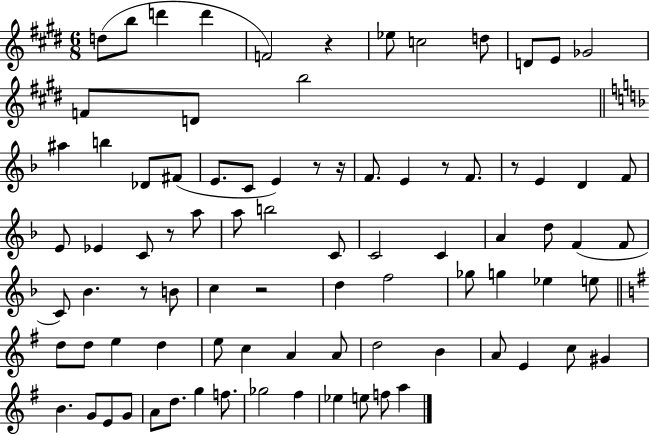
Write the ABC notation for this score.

X:1
T:
M:6/8
L:1/8
K:E
(=d b =d'2 =d'2 | =F4) z2 | _e =c4 =d | =D E _G4 |
=F =D b4 ||
K:F
^a2 =b2 _D (^F | E3/2 C E2) z z/2 | F3/2 E2 z F3/2 | z E2 D2 F |
E _E2 C z a | a =b4 C | C4 C2 | A2 d (F2 F |
C) B3 z =B | c2 z4 | d2 f4 | _g =g2 _e2 =e ||
K:G
d d e2 d2 | e c2 A2 A | d4 B2 | A E2 c ^G2 |
B3 G E G | A d3/2 g2 =f3/2 | _g4 f2 | _e2 =e =f a2 |]